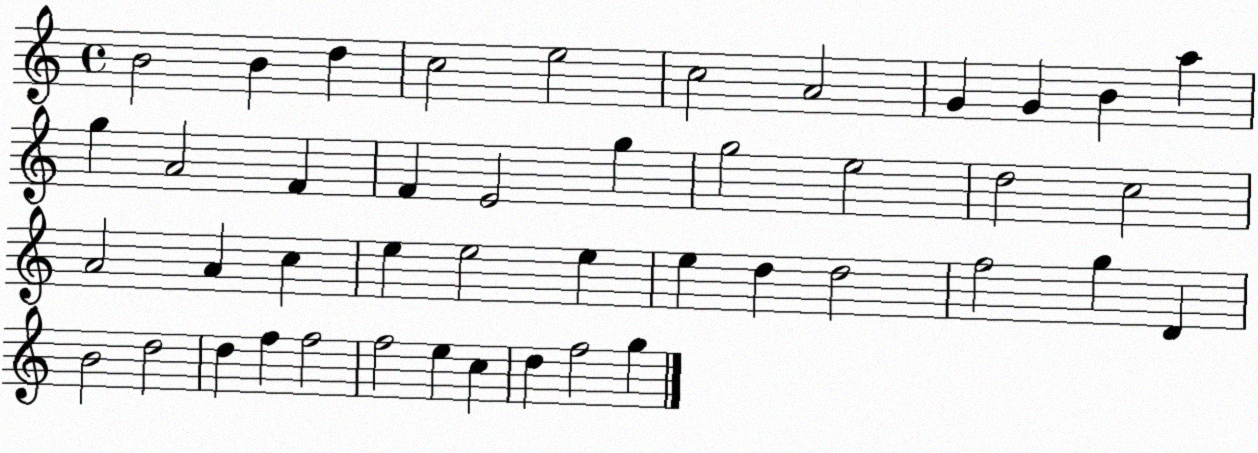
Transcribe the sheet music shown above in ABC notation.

X:1
T:
M:C
L:1/8
K:C
B4 B2 d2 | c4 e4 | c4 A4 | G2 G2 B2 a2 |
g2 A4 F2 | F2 E4 g2 | g4 e4 | d4 c4 |
A4 A2 c2 | e2 e4 e2 | e2 d2 d4 | f4 g2 D2 |
B4 d4 | d2 f2 f4 | f4 e2 c2 | d2 f4 g2 |]